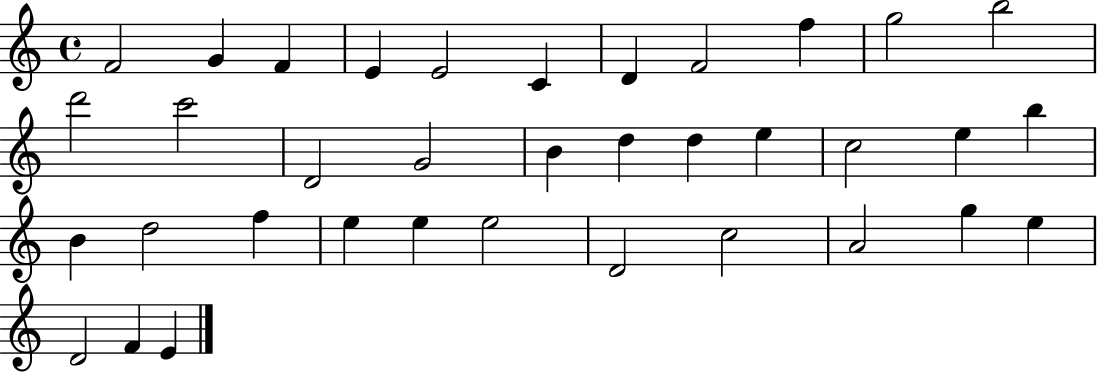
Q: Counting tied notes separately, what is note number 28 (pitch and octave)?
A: E5